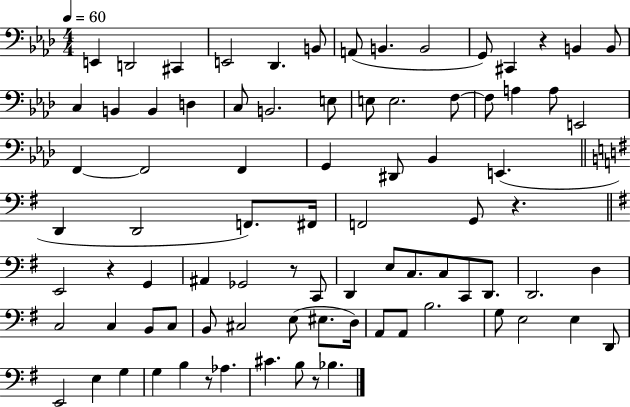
E2/q D2/h C#2/q E2/h Db2/q. B2/e A2/e B2/q. B2/h G2/e C#2/q R/q B2/q B2/e C3/q B2/q B2/q D3/q C3/e B2/h. E3/e E3/e E3/h. F3/e F3/e A3/q A3/e E2/h F2/q F2/h F2/q G2/q D#2/e Bb2/q E2/q. D2/q D2/h F2/e. F#2/s F2/h G2/e R/q. E2/h R/q G2/q A#2/q Gb2/h R/e C2/e D2/q E3/e C3/e. C3/e C2/e D2/e. D2/h. D3/q C3/h C3/q B2/e C3/e B2/e C#3/h E3/e E#3/e. D3/s A2/e A2/e B3/h. G3/e E3/h E3/q D2/e E2/h E3/q G3/q G3/q B3/q R/e Ab3/q. C#4/q. B3/e R/e Bb3/q.